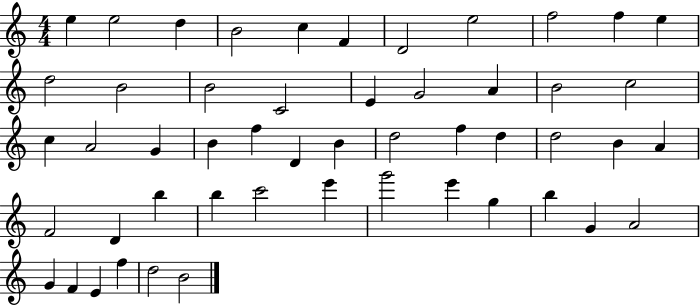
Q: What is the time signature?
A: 4/4